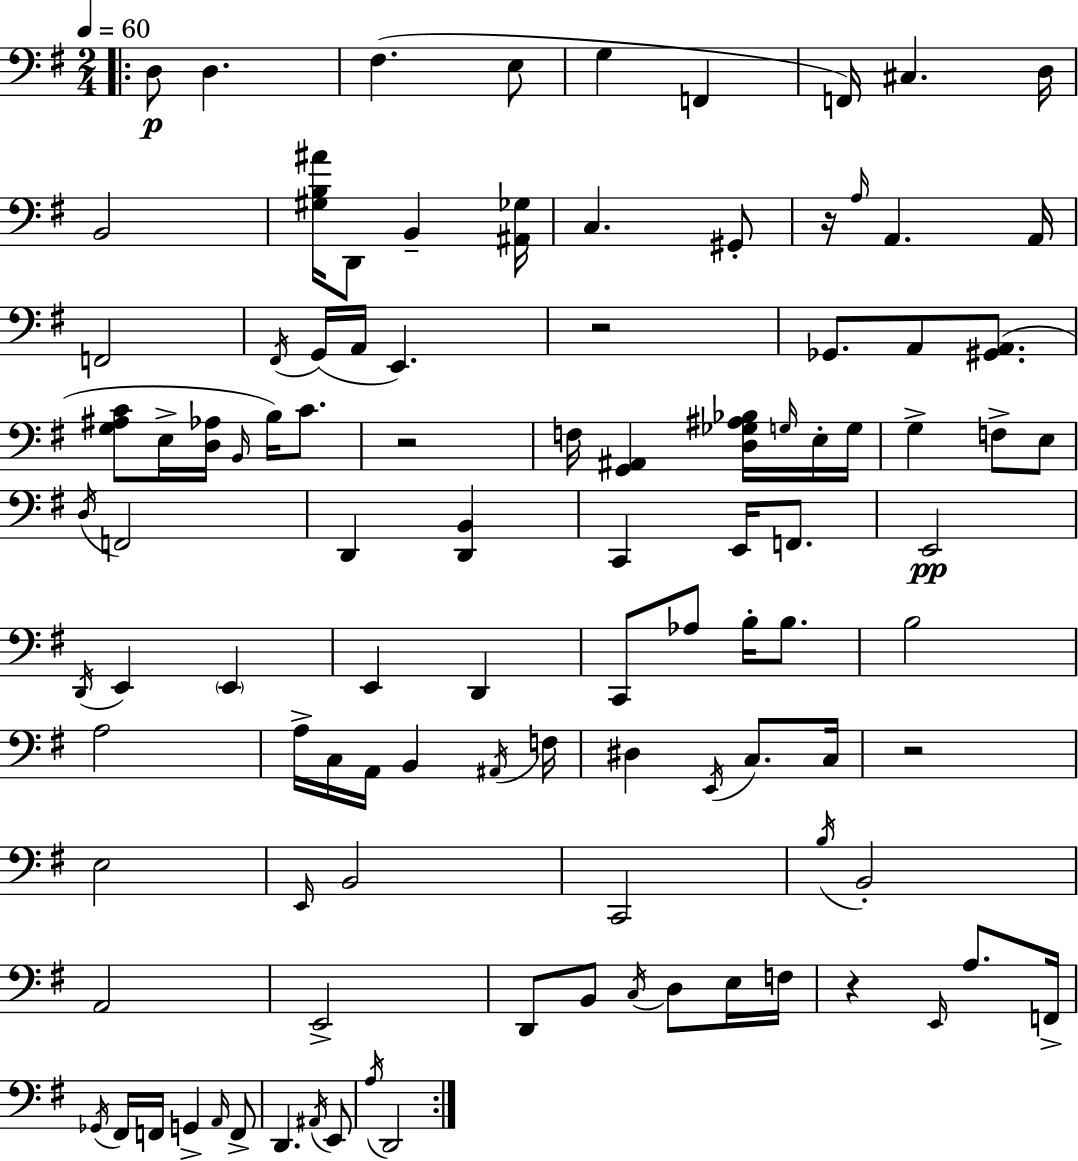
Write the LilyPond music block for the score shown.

{
  \clef bass
  \numericTimeSignature
  \time 2/4
  \key e \minor
  \tempo 4 = 60
  \repeat volta 2 { \bar ".|:" d8\p d4. | fis4.( e8 | g4 f,4 | f,16) cis4. d16 | \break b,2 | <gis b ais'>16 d,8 b,4-- <ais, ges>16 | c4. gis,8-. | r16 \grace { a16 } a,4. a,16 | \break f,2 | \acciaccatura { fis,16 }( g,16 a,16 e,4.) | r2 | ges,8. a,8 <gis, a,>8.( | \break <g ais c'>8 e16-> <d aes>16 \grace { b,16 } b16) c'8. | r2 | f16 <g, ais,>4 <d ges ais bes>16 \grace { g16 } e16-. g16 | g4-> f8-> e8 | \break \acciaccatura { d16 } f,2 | d,4 <d, b,>4 | c,4 e,16 f,8. | e,2\pp | \break \acciaccatura { d,16 } e,4 \parenthesize e,4 | e,4 d,4 | c,8 aes8 b16-. b8. | b2 | \break a2 | a16-> c16 a,16 b,4 \acciaccatura { ais,16 } f16 | dis4 \acciaccatura { e,16 } c8. c16 | r2 | \break e2 | \grace { e,16 } b,2 | c,2 | \acciaccatura { b16 } b,2-. | \break a,2 | e,2-> | d,8 b,8 \acciaccatura { c16 } d8 e16 f16 | r4 \grace { e,16 } a8. f,16-> | \break \acciaccatura { ges,16 } fis,16 f,16 g,4-> \grace { a,16 } f,8-> | d,4. \acciaccatura { ais,16 } e,8 | \acciaccatura { a16 } d,2 | }
}